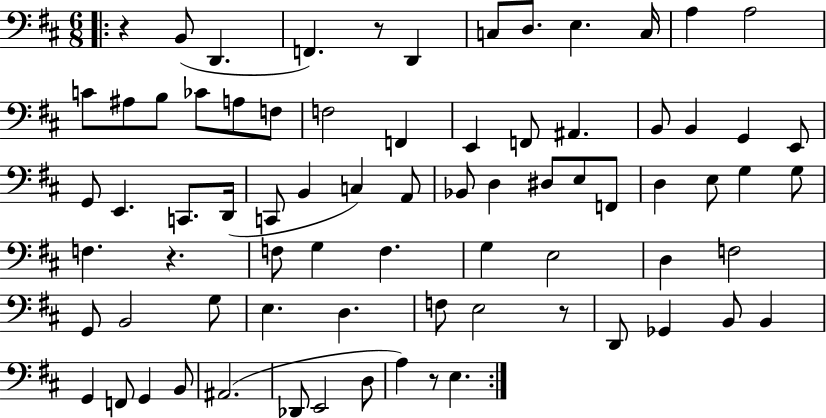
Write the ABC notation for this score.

X:1
T:
M:6/8
L:1/8
K:D clef=bass
|: z2 (B,, D,,3 | =F,,3) z D,,2 | =C, D,3/2 E,3 =C,/2 | A,2 A,4 |
=C ^A, B, _C =A, =F, | =F,4 =F,,2 | E,,2 =F,, ^A,,3 | B,, B,,2 G,,2 E,, |
G,, E,,3 =C,,3/2 (D,,/2 | =C,, B,,2 =C,2) A,, | _B,, D,2 ^D, E, =F,, | D,2 E, G,2 G, |
=F,3 z3 | =F, G,2 =F,3 | G,2 E,4 | D,2 =F,4 |
G,, B,,4 G, | E,3 D,3 | =F, E,4 z | D,, _G,,2 B,, B,,2 |
G,,2 =F,, G,,2 B,, | (^A,,6 | _D,, E,,4 =D, | A,2) z E,3 :|